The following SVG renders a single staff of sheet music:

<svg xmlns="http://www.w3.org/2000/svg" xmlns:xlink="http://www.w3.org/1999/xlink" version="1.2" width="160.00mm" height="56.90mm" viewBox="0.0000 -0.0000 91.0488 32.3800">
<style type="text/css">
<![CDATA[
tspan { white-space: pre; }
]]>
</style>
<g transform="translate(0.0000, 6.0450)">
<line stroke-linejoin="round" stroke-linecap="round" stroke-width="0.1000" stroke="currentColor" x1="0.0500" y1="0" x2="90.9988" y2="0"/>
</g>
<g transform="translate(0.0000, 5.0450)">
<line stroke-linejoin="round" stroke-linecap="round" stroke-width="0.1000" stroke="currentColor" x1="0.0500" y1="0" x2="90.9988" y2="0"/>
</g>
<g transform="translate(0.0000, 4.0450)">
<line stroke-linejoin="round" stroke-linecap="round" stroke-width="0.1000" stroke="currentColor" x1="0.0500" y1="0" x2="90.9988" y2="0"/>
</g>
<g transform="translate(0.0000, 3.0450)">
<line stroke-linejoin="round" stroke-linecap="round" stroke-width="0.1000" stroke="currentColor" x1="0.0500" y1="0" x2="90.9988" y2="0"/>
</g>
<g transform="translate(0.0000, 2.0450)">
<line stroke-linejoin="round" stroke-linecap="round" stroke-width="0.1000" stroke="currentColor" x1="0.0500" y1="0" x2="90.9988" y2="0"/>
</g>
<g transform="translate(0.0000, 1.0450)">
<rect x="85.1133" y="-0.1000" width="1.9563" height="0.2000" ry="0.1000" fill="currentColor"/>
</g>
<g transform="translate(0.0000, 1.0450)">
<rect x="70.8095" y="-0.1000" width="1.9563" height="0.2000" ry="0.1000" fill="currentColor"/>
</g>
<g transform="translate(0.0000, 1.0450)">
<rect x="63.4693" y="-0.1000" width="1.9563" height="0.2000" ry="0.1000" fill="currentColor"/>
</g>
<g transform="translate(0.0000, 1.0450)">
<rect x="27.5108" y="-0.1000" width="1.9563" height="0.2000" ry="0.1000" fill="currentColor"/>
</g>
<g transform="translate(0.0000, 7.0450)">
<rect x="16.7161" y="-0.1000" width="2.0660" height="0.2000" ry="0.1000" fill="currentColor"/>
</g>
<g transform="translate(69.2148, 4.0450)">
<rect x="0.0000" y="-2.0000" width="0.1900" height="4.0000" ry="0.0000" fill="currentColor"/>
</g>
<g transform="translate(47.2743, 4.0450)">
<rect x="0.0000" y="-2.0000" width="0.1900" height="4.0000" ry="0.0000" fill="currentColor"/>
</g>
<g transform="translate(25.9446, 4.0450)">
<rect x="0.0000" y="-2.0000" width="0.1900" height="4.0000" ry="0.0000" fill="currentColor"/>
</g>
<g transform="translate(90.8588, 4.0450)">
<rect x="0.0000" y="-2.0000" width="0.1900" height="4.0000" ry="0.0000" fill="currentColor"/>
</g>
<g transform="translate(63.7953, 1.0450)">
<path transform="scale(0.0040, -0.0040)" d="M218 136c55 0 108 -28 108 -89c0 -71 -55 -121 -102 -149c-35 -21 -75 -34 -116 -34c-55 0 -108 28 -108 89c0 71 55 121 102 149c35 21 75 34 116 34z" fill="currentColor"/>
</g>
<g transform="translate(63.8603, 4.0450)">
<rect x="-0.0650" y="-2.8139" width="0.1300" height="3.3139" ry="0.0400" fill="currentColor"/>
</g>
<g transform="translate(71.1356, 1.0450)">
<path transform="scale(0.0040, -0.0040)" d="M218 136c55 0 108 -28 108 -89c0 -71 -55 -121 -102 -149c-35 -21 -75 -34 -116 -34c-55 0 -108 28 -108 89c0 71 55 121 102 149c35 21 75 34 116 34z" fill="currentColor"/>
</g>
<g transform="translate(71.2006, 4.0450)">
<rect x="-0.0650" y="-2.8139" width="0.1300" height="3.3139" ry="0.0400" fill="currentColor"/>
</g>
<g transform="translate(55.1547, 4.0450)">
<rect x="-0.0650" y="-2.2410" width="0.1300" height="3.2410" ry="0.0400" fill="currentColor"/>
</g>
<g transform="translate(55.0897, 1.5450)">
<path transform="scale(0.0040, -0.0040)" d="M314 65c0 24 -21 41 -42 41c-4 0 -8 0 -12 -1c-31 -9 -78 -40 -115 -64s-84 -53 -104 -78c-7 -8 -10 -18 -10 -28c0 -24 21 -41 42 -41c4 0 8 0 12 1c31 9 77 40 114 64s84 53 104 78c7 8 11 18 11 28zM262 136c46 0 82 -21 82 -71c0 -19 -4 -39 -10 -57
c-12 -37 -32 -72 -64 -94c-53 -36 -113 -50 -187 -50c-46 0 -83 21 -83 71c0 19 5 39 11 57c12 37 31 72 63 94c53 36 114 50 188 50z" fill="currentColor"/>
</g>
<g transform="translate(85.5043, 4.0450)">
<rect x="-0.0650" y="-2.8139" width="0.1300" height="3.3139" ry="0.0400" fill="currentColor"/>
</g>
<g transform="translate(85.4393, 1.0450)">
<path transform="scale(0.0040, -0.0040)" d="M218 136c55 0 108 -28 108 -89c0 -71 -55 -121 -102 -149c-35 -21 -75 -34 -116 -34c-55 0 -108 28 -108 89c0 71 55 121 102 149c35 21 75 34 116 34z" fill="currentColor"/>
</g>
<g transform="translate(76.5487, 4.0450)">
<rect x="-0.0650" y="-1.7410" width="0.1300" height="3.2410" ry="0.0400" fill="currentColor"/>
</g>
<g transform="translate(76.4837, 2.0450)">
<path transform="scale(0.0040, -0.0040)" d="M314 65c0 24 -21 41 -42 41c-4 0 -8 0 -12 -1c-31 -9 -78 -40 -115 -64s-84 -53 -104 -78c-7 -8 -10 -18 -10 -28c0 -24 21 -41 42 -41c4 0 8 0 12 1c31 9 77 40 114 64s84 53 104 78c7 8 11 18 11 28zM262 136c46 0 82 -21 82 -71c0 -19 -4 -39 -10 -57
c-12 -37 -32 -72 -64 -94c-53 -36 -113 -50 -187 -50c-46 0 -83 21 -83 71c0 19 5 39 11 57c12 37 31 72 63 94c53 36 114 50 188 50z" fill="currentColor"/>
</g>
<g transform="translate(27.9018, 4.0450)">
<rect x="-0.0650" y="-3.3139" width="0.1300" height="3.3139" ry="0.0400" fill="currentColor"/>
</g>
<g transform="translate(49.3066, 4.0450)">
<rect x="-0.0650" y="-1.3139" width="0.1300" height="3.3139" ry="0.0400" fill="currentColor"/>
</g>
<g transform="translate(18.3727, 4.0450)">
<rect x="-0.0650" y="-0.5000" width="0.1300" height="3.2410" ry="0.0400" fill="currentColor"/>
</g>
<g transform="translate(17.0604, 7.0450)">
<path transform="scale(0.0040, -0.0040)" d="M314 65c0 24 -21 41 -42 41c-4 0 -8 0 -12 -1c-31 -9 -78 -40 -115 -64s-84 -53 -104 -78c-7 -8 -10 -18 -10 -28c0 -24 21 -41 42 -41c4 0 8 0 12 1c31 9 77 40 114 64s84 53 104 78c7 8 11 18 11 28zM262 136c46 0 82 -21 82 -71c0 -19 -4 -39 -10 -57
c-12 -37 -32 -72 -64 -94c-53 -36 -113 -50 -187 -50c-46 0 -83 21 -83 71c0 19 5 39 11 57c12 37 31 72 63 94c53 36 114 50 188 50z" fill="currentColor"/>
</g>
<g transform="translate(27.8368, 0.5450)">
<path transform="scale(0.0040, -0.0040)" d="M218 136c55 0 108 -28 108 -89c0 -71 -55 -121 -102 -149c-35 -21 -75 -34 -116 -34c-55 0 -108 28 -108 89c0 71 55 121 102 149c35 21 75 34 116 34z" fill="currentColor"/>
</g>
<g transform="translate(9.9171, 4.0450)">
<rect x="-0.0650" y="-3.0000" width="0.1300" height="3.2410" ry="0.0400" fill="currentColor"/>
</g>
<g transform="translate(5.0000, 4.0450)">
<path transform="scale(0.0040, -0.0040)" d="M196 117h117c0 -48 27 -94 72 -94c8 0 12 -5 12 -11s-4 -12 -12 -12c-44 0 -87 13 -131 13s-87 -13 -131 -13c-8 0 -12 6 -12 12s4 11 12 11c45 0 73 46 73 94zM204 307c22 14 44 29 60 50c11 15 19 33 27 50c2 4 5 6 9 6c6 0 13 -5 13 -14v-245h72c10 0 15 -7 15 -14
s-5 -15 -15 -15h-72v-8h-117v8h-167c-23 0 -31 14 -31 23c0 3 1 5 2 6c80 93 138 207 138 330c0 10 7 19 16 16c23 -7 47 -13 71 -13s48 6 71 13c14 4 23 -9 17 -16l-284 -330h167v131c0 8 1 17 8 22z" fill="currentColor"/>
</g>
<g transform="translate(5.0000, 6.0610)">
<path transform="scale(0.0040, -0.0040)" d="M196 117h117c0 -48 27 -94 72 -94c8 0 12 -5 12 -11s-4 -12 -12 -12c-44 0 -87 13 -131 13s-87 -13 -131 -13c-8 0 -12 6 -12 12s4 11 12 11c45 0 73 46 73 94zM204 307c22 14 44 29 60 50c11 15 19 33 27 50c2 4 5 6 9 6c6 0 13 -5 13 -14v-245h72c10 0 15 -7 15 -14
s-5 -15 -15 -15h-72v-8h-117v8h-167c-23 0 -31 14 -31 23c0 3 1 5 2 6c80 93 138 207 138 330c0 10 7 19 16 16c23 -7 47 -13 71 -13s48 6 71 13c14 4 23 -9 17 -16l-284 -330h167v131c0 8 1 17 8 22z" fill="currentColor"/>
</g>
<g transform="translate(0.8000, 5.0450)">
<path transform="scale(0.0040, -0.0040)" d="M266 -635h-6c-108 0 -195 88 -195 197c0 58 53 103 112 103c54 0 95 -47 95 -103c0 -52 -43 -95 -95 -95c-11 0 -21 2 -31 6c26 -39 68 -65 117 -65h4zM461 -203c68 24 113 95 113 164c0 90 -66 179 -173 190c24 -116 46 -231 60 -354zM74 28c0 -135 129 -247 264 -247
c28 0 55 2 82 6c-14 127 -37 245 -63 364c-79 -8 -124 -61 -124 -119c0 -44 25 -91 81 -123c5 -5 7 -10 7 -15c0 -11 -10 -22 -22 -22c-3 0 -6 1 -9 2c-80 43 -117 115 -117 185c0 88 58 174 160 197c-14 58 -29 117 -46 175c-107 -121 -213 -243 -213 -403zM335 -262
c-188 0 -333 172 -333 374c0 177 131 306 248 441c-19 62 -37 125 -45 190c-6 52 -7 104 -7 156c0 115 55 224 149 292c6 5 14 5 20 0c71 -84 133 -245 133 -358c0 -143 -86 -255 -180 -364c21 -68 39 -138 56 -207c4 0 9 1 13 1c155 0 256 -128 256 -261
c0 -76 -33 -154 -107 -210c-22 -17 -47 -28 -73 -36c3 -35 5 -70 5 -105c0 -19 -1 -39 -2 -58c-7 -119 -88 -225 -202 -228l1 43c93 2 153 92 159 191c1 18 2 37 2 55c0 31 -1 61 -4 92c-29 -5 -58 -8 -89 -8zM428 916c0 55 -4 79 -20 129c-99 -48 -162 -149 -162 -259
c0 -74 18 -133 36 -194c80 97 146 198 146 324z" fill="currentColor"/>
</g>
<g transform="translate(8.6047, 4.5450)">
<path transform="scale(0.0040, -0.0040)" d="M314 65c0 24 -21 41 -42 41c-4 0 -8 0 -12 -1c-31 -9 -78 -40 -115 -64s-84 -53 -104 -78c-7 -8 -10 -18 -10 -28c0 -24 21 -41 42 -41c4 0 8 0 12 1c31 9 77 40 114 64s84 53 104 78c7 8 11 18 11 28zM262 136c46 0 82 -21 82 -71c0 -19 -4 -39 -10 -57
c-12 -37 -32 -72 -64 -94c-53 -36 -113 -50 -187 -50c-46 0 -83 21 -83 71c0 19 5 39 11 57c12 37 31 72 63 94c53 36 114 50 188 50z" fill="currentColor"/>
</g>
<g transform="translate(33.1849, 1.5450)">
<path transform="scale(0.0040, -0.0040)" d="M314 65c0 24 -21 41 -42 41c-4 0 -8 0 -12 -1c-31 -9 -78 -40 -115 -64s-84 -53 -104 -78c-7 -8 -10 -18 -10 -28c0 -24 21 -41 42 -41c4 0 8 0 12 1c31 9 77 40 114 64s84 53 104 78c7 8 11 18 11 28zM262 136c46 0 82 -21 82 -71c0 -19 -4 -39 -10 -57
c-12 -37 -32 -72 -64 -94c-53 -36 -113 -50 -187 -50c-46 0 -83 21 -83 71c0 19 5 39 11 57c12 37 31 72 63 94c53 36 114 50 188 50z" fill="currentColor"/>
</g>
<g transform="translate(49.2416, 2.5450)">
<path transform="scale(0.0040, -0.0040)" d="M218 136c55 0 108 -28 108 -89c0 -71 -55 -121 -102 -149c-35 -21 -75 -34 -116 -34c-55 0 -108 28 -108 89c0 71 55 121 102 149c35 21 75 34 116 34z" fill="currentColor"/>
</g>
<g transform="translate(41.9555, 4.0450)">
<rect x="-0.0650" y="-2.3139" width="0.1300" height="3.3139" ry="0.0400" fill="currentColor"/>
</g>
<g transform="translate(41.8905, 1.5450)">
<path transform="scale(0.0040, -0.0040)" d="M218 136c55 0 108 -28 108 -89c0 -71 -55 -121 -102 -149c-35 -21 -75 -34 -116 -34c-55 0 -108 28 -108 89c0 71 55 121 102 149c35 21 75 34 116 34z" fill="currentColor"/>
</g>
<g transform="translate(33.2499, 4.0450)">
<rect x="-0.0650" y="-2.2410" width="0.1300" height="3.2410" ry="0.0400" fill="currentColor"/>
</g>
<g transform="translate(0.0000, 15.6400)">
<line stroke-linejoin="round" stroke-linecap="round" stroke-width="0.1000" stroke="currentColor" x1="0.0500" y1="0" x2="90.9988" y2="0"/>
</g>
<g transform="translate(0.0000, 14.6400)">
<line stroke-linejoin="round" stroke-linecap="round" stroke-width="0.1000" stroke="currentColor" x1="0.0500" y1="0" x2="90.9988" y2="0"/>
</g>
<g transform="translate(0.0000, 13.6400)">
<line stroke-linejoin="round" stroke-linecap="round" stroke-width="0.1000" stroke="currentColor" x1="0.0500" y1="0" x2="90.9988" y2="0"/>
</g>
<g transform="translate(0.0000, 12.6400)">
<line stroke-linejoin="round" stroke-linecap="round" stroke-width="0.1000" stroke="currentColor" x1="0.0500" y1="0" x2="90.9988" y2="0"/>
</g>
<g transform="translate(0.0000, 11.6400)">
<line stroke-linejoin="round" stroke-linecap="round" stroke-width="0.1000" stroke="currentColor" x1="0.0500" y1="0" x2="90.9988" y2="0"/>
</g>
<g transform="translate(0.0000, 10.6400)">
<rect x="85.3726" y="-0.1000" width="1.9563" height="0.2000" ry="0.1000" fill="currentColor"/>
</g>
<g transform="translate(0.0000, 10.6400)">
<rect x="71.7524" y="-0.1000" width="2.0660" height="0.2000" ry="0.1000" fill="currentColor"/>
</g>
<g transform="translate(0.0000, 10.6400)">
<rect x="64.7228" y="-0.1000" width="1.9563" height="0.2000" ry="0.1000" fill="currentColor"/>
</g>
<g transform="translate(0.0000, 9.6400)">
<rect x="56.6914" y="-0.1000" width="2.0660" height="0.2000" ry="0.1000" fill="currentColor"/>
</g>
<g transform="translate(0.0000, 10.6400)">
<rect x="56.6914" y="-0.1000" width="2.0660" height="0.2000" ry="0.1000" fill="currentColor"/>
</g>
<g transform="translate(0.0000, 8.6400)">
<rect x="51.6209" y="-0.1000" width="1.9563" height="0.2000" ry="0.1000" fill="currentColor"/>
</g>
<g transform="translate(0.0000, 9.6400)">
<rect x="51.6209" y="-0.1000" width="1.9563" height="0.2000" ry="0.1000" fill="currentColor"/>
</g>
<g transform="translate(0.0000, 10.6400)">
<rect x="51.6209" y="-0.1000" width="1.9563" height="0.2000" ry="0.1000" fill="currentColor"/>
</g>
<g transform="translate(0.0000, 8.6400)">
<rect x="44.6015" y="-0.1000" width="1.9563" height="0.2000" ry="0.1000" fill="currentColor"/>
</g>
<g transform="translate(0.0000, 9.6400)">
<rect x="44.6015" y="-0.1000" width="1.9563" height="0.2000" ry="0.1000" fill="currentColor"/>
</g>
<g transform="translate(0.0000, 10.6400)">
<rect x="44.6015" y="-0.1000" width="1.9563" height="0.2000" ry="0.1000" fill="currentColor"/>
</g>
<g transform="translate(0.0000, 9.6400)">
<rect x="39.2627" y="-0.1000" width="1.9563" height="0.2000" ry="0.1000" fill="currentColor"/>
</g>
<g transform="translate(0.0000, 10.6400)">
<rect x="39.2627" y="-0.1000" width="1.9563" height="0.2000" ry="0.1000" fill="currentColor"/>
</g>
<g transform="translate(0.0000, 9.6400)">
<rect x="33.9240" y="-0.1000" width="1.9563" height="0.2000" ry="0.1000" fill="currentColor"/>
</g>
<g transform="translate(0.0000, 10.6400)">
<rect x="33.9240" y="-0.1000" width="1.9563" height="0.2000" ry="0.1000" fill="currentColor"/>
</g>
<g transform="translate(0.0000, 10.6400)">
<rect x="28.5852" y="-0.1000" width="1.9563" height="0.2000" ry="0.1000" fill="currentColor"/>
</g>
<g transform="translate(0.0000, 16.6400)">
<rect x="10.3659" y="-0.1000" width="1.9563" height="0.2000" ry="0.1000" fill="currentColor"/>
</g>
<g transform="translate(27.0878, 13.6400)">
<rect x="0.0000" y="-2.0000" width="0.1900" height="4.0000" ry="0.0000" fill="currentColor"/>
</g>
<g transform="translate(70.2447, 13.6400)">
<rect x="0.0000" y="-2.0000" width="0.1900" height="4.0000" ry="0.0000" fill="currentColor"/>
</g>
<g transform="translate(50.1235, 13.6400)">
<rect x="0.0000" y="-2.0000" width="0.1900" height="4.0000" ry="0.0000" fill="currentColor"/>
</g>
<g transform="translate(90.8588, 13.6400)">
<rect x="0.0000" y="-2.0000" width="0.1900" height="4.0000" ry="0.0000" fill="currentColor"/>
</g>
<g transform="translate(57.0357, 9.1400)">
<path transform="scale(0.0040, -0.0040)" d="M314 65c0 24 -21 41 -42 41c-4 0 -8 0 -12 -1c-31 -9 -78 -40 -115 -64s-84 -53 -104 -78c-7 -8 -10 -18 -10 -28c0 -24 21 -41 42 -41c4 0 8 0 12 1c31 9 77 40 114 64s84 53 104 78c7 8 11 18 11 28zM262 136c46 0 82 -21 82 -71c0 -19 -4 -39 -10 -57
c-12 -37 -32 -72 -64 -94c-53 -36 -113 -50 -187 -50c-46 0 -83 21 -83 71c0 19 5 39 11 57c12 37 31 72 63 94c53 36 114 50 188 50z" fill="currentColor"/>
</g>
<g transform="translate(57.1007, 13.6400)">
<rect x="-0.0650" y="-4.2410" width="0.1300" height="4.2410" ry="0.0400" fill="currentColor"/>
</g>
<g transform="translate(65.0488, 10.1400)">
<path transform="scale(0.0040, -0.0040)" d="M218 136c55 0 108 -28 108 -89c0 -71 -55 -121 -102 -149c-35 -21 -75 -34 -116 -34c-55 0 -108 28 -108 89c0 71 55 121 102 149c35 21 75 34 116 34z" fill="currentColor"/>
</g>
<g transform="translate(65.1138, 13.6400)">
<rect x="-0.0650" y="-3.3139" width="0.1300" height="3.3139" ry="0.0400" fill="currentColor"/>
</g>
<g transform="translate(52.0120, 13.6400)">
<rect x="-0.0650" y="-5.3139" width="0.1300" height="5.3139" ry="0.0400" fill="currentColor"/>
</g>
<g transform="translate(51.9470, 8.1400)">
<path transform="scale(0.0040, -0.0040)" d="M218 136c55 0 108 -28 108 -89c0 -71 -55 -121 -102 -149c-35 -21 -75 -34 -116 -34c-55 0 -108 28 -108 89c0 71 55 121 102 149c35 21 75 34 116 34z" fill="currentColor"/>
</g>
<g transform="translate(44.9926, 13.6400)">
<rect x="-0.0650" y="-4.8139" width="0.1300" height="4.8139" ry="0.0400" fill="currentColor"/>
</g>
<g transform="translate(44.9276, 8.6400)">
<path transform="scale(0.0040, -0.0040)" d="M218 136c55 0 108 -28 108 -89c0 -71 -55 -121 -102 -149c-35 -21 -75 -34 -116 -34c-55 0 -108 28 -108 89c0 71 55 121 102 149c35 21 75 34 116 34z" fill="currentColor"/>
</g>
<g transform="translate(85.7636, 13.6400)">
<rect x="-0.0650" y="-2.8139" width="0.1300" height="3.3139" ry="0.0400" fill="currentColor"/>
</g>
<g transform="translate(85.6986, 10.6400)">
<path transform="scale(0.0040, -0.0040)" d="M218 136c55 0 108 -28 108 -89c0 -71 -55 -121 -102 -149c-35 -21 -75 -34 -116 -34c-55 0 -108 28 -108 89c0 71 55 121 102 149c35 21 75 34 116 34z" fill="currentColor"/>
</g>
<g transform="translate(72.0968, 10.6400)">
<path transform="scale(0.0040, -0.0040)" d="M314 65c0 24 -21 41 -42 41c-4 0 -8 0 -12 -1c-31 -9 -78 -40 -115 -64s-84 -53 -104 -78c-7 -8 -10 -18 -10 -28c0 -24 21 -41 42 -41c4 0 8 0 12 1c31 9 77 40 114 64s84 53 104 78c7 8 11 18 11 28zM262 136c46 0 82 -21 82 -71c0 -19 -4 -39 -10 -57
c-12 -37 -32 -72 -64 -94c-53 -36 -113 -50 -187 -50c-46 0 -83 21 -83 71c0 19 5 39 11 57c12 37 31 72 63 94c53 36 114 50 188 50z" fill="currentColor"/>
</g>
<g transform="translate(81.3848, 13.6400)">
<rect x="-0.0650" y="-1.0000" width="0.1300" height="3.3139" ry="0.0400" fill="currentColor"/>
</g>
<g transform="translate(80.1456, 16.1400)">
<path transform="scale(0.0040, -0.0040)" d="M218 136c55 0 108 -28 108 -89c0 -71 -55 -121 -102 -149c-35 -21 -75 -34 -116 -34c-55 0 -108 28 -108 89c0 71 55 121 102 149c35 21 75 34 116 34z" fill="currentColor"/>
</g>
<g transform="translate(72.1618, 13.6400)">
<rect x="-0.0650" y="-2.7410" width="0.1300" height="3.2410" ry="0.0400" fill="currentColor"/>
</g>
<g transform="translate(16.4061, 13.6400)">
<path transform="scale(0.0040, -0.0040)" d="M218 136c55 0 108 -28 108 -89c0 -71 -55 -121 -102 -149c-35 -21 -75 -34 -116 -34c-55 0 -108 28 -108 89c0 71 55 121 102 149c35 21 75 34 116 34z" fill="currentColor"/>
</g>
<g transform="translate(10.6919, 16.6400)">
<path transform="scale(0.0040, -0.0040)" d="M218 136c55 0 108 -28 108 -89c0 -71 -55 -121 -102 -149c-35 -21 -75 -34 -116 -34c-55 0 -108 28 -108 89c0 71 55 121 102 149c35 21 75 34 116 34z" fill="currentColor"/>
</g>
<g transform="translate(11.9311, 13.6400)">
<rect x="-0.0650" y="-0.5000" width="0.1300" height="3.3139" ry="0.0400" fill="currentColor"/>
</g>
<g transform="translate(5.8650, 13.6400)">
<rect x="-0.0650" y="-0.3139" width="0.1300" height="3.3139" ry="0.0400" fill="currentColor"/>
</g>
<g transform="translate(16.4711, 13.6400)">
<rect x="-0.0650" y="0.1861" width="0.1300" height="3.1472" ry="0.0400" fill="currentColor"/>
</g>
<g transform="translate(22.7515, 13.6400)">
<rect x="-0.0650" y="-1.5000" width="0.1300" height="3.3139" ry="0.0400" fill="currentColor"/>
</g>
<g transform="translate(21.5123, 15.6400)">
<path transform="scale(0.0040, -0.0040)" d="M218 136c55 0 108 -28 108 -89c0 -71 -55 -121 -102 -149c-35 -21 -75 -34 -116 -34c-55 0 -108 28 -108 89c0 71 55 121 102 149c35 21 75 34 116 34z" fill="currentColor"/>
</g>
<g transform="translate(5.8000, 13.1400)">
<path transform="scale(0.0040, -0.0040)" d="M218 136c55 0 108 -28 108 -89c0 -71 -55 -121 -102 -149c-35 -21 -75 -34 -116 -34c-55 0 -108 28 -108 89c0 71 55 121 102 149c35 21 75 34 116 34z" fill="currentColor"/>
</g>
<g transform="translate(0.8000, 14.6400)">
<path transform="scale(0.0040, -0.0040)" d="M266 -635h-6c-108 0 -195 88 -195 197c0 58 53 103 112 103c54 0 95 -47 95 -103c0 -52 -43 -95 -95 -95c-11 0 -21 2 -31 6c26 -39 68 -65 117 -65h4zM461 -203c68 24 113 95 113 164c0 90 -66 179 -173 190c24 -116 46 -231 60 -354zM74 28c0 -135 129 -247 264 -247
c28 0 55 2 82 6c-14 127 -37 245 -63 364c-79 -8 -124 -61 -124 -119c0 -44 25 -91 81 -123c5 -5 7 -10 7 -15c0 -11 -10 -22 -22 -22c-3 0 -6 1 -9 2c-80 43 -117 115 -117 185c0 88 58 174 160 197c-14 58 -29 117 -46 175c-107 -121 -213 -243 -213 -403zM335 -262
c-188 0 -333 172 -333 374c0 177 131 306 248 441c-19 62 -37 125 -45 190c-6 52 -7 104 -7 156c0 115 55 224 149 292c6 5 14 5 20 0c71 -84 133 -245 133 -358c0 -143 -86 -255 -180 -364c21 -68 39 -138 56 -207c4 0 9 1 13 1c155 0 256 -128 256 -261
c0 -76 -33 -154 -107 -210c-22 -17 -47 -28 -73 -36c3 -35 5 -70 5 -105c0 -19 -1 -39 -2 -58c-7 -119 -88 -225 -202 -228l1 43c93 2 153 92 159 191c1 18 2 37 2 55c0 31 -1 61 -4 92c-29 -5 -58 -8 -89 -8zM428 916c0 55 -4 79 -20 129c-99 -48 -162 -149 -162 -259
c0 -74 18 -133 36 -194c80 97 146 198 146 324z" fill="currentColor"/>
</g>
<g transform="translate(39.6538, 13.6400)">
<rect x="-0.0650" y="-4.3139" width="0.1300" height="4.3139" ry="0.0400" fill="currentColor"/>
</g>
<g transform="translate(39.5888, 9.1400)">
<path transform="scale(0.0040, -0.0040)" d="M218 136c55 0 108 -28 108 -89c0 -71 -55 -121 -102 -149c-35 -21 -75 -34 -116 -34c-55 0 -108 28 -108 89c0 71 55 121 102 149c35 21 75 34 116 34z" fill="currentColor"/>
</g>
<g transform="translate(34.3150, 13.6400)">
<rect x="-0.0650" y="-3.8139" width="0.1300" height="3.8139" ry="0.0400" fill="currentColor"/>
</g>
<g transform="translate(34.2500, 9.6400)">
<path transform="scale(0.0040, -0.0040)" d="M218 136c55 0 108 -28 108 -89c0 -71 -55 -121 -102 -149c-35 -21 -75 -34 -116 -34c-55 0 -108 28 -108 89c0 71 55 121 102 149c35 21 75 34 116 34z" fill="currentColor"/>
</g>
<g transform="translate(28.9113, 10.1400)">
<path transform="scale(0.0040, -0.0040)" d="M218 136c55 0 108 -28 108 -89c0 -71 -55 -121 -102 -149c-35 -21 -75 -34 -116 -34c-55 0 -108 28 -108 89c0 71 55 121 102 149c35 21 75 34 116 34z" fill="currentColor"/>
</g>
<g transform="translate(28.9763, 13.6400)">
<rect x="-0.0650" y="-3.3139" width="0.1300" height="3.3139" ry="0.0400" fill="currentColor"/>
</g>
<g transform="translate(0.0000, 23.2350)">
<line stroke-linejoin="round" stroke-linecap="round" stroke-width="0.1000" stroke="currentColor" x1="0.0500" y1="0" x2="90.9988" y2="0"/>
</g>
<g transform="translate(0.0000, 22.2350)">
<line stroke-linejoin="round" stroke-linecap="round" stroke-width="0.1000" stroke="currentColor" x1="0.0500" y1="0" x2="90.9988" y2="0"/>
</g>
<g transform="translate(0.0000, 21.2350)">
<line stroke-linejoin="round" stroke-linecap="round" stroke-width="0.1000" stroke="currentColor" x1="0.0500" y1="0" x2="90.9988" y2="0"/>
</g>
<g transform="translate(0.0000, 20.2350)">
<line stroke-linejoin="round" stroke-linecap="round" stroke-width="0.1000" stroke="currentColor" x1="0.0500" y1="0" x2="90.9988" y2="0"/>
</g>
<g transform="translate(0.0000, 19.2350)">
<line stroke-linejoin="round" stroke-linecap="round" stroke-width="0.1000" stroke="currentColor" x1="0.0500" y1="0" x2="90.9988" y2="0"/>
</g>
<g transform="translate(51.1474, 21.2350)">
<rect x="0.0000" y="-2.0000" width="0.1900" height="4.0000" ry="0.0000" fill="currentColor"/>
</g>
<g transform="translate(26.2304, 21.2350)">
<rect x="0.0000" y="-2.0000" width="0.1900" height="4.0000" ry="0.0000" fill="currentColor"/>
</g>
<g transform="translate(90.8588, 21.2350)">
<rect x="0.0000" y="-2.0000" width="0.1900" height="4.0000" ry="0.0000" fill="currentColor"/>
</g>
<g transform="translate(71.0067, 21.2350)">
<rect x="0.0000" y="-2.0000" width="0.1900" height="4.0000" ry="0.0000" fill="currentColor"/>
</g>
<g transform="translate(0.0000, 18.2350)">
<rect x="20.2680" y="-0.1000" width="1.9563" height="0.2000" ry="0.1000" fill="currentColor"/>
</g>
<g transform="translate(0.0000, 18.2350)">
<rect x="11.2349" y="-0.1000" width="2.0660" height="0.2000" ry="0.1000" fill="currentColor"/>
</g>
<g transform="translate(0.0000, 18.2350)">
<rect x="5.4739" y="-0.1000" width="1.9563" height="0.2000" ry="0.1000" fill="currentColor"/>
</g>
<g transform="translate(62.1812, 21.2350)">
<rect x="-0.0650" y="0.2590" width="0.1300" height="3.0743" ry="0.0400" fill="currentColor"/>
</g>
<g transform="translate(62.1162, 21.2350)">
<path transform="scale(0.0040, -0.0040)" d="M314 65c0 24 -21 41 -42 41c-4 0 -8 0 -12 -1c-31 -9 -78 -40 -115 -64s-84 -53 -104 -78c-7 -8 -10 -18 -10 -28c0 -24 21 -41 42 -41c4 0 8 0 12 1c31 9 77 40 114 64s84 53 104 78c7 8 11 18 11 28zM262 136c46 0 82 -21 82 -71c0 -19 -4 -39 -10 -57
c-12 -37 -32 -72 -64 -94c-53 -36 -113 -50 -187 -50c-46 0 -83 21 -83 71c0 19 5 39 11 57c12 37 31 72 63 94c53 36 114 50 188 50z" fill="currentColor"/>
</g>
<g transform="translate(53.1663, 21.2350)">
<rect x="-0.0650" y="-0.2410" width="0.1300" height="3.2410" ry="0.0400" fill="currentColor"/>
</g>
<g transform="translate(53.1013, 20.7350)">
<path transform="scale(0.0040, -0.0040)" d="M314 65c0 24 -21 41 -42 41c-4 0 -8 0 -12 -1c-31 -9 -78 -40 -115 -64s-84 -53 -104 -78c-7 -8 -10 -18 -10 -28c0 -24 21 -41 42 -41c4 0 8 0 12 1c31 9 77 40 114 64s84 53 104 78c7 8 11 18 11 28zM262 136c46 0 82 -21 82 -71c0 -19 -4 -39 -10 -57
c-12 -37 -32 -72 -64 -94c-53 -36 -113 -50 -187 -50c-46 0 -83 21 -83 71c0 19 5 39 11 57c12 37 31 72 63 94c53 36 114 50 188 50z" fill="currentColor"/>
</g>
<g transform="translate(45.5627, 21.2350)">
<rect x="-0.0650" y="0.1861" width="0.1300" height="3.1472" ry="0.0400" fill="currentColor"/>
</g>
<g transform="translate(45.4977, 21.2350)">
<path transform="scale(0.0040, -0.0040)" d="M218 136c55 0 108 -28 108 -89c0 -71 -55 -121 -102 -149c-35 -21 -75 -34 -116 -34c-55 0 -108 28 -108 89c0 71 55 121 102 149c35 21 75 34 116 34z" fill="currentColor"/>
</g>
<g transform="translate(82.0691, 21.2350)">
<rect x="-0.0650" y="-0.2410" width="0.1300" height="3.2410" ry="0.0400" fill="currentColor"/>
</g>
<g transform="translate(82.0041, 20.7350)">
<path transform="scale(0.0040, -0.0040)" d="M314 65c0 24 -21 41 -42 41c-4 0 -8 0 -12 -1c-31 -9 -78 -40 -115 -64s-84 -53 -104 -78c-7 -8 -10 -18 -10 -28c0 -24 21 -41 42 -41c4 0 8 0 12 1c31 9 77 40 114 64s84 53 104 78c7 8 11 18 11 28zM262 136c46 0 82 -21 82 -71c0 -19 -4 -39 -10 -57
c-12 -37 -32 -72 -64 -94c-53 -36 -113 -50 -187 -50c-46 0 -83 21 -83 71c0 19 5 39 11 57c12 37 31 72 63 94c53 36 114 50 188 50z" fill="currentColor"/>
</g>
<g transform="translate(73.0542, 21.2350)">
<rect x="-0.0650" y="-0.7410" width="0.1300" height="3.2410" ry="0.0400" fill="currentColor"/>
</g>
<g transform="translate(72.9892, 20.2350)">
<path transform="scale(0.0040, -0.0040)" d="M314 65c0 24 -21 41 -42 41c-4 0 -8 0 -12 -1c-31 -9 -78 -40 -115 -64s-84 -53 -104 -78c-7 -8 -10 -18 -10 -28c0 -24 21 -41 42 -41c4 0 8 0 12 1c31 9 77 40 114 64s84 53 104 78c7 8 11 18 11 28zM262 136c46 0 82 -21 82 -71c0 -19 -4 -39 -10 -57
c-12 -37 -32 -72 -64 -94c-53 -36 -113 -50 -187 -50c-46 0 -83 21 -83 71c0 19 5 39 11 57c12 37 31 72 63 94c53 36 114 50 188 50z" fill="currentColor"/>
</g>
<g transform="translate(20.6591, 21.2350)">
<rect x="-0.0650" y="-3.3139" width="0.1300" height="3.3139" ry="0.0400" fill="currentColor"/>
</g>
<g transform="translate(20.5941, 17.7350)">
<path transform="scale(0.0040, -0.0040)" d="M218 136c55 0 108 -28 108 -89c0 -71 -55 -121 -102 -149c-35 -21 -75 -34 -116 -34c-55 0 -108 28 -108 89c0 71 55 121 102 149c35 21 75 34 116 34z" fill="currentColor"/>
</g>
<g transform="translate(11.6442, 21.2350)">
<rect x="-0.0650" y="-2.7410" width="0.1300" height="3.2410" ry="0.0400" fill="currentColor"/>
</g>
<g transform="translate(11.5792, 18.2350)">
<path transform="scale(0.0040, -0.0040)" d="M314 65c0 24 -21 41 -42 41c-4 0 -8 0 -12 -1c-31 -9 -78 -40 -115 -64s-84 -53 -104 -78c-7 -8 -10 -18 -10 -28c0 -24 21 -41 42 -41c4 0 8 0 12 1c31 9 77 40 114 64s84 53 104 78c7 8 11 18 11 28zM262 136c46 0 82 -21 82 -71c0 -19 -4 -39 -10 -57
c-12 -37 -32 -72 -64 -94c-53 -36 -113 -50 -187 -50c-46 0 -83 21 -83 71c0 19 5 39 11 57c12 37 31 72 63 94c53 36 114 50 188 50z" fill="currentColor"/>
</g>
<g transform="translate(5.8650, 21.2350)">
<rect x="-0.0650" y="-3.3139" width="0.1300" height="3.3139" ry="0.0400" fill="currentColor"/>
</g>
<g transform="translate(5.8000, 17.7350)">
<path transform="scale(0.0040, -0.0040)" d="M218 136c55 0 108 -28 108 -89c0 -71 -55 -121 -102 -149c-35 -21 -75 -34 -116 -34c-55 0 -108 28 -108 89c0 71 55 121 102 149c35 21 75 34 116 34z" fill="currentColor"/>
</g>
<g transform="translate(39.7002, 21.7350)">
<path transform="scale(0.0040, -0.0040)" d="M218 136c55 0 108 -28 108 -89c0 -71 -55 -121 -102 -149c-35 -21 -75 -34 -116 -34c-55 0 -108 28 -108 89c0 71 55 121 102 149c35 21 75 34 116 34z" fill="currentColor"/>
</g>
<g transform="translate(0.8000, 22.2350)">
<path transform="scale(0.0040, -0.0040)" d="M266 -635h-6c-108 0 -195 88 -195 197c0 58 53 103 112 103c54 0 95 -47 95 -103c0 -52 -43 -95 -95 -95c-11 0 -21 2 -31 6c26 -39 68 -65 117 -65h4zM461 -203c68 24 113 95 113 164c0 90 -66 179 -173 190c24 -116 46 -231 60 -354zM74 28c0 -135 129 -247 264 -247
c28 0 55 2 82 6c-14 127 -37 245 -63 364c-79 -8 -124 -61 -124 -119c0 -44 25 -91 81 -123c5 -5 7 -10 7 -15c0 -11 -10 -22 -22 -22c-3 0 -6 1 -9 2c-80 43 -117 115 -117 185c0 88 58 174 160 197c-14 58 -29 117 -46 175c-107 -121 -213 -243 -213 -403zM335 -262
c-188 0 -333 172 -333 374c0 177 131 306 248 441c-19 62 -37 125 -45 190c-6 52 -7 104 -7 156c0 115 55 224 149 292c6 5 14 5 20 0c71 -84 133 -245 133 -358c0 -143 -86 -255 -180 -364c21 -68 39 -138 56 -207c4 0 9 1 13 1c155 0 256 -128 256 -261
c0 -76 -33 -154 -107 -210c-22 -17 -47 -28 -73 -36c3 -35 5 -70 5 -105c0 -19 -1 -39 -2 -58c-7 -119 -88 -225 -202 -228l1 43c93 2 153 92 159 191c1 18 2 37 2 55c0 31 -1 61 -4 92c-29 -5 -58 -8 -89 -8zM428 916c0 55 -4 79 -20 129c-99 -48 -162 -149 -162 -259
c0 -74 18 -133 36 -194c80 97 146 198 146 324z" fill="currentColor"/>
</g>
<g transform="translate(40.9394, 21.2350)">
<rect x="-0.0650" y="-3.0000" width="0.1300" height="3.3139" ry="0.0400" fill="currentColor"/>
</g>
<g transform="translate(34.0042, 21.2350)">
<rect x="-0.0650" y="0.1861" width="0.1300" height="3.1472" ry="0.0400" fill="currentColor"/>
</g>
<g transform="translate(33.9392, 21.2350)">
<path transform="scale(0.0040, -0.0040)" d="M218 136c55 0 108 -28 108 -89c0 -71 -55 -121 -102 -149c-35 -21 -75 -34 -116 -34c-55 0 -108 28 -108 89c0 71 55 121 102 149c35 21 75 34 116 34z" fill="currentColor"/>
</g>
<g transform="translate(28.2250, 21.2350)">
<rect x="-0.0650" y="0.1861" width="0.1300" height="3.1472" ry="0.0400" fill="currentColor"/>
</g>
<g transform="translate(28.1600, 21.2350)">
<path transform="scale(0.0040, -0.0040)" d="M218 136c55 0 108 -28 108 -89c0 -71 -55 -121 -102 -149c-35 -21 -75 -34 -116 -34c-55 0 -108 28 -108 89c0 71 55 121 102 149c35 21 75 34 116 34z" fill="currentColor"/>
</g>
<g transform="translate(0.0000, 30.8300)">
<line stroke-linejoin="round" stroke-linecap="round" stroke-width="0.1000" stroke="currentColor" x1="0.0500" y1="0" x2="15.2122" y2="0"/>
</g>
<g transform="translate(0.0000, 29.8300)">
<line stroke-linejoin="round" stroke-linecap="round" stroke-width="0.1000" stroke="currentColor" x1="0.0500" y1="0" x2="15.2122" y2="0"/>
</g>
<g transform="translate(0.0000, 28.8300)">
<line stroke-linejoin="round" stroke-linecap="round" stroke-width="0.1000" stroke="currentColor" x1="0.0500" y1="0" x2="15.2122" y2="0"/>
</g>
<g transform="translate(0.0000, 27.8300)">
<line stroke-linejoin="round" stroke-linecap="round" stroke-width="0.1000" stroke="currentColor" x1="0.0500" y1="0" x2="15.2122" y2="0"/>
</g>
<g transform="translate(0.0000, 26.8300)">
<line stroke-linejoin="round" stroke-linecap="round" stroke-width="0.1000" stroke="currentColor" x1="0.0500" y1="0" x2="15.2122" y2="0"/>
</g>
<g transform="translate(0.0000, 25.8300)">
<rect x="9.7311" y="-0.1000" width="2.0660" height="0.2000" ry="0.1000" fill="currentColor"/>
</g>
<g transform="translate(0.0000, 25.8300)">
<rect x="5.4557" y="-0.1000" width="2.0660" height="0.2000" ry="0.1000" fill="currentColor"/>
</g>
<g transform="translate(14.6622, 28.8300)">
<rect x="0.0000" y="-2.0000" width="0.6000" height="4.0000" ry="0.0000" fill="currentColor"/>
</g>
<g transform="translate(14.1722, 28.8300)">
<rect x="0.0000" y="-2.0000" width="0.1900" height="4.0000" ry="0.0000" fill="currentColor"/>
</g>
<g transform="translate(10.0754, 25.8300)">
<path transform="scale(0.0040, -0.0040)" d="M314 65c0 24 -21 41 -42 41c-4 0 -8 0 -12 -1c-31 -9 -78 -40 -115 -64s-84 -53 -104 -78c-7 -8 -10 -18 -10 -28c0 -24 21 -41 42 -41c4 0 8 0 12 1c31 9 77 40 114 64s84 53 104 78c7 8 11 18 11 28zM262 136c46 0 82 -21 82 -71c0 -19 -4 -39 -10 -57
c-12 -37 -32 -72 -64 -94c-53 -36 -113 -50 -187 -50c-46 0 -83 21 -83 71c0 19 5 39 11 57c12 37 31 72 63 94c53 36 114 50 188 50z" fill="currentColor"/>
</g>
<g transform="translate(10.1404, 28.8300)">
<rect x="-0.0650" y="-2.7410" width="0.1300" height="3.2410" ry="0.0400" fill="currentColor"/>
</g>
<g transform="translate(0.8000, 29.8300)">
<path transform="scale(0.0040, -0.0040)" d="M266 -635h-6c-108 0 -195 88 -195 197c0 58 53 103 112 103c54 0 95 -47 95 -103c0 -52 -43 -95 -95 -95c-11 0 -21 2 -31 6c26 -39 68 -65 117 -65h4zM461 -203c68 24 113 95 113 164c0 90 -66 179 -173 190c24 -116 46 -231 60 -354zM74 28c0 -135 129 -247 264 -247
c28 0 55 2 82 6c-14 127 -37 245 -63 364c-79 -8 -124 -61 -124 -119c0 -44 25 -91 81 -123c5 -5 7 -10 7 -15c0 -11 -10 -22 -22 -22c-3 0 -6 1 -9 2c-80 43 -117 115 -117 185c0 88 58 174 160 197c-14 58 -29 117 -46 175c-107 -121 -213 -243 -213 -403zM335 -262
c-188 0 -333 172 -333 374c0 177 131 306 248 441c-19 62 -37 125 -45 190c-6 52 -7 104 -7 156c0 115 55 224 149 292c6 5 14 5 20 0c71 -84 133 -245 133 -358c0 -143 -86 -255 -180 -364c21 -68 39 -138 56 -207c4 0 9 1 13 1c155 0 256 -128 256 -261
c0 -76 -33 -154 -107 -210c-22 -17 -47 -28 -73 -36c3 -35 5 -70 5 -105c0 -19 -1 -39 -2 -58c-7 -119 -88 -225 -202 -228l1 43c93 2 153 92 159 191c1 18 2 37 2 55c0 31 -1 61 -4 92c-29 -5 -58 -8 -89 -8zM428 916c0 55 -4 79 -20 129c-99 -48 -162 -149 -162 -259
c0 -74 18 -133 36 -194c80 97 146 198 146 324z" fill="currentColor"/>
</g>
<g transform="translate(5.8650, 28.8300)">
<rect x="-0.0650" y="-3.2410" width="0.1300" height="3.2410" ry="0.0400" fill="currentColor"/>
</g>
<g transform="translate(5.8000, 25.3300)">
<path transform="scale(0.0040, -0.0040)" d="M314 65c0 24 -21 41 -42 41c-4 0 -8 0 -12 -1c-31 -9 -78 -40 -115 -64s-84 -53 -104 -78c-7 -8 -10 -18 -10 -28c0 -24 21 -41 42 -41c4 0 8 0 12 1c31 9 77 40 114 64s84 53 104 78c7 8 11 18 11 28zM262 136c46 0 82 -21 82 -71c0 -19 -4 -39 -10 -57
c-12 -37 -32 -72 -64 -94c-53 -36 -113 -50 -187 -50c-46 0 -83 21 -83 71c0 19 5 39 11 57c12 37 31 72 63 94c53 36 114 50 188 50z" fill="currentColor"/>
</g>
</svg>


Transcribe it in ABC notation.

X:1
T:
M:4/4
L:1/8
K:C
A4 C4 | b2 g4 g2 | e2 g4 a2 | a2 f4 a2 |
c2 C2 B2 E2 | b2 c'2 d'2 e'2 | f'2 d'4 b2 | a4 D2 a2 |
b2 a4 b2 | B2 B2 A2 B2 | c4 B4 | d4 c4 |
b4 a4 |]